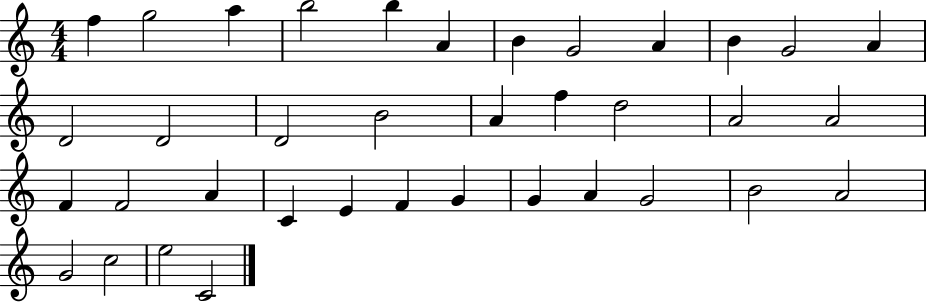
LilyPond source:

{
  \clef treble
  \numericTimeSignature
  \time 4/4
  \key c \major
  f''4 g''2 a''4 | b''2 b''4 a'4 | b'4 g'2 a'4 | b'4 g'2 a'4 | \break d'2 d'2 | d'2 b'2 | a'4 f''4 d''2 | a'2 a'2 | \break f'4 f'2 a'4 | c'4 e'4 f'4 g'4 | g'4 a'4 g'2 | b'2 a'2 | \break g'2 c''2 | e''2 c'2 | \bar "|."
}